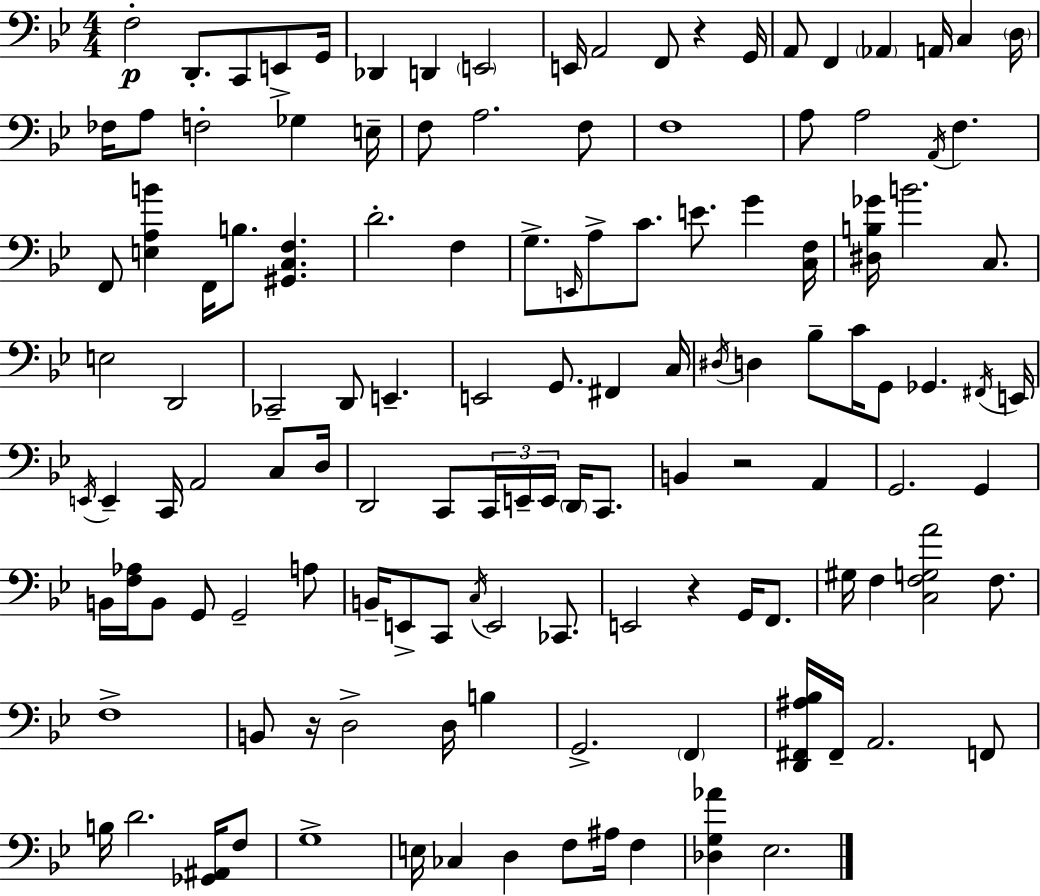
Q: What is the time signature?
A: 4/4